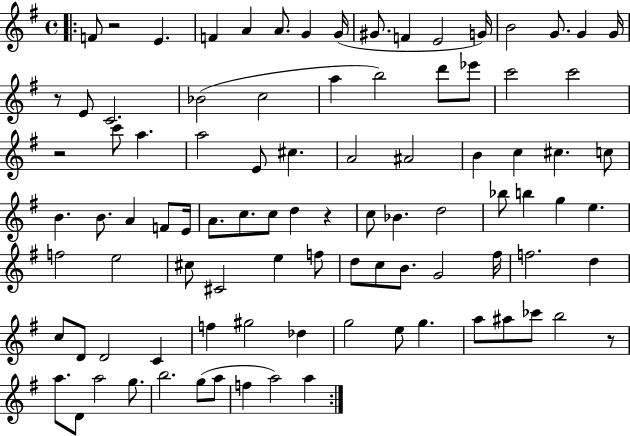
F4/e R/h E4/q. F4/q A4/q A4/e. G4/q G4/s G#4/e. F4/q E4/h G4/s B4/h G4/e. G4/q G4/s R/e E4/e C4/h. Bb4/h C5/h A5/q B5/h D6/e Eb6/e C6/h C6/h R/h C6/e A5/q. A5/h E4/e C#5/q. A4/h A#4/h B4/q C5/q C#5/q. C5/e B4/q. B4/e. A4/q F4/e E4/s A4/e. C5/e. C5/e D5/q R/q C5/e Bb4/q. D5/h Bb5/e B5/q G5/q E5/q. F5/h E5/h C#5/e C#4/h E5/q F5/e D5/e C5/e B4/e. G4/h F#5/s F5/h. D5/q C5/e D4/e D4/h C4/q F5/q G#5/h Db5/q G5/h E5/e G5/q. A5/e A#5/e Cb6/e B5/h R/e A5/e. D4/e A5/h G5/e. B5/h. G5/e A5/e F5/q A5/h A5/q